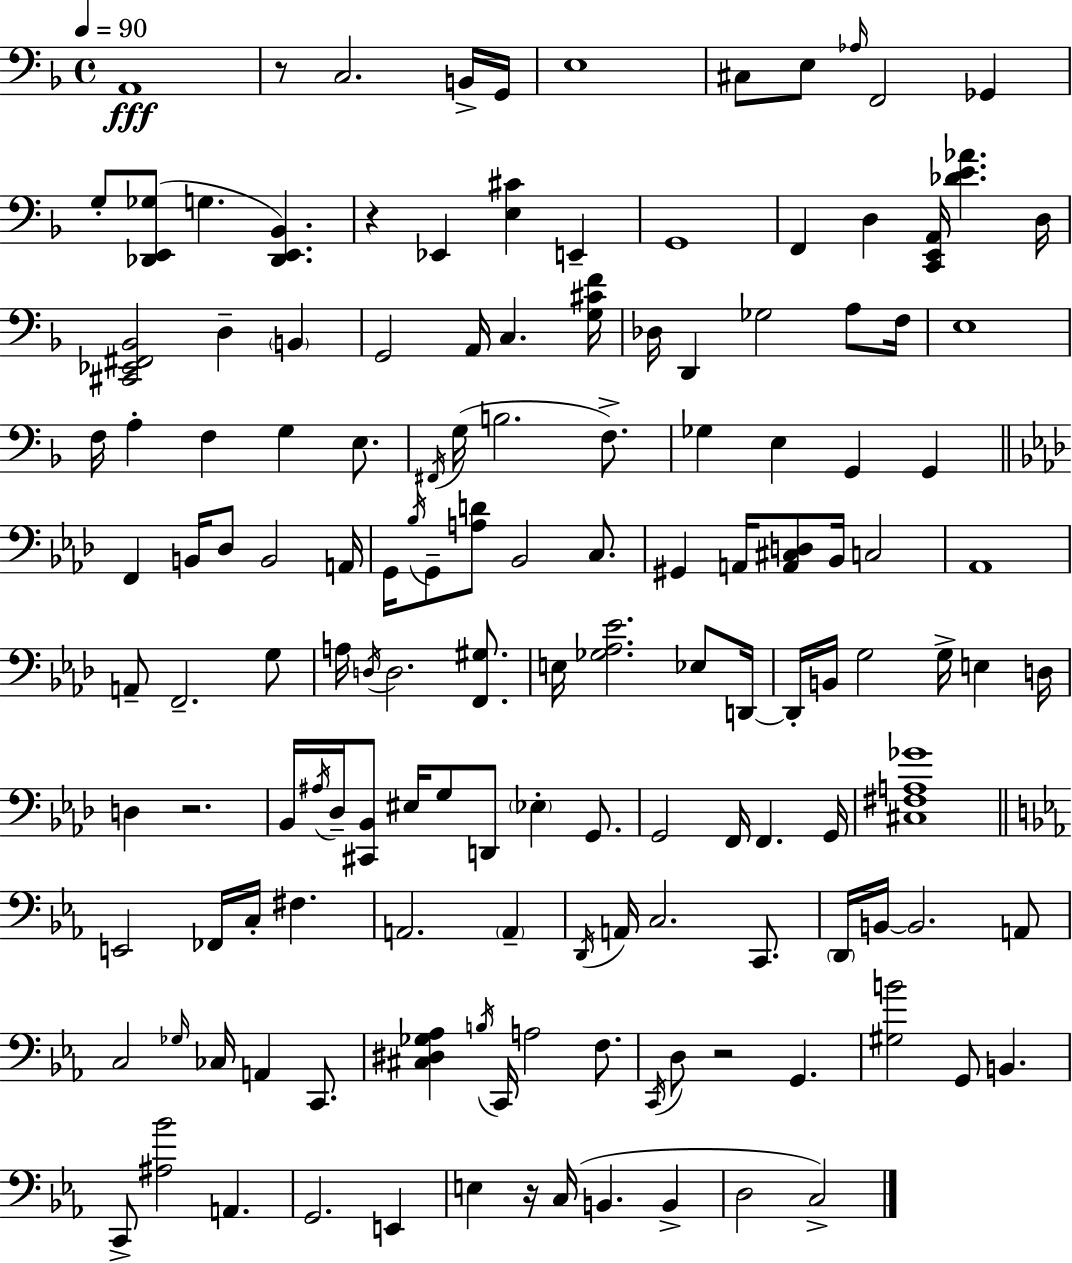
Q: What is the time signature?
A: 4/4